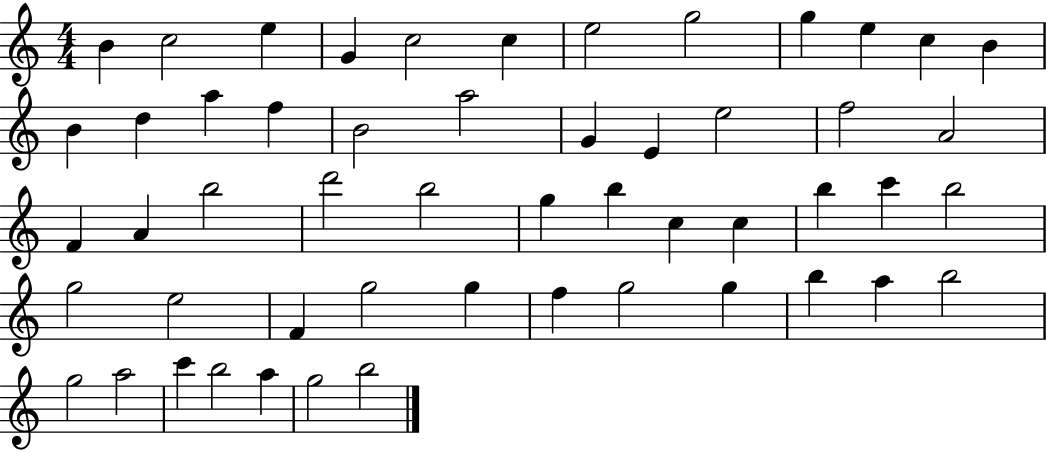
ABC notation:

X:1
T:
M:4/4
L:1/8
K:C
B2 c4 e2 | G2 c4 c2 | e4 g4 | g2 e2 c2 B2 |
B2 d2 a2 f2 | B4 a4 | G2 E2 e4 | f4 A4 |
F2 A2 b4 | d'4 b4 | g2 b2 c2 c2 | b2 c'2 b4 |
g4 e4 | F2 g4 g2 | f2 g4 g2 | b2 a2 b4 |
g4 a4 | c'2 b4 a2 | g4 b4 |]